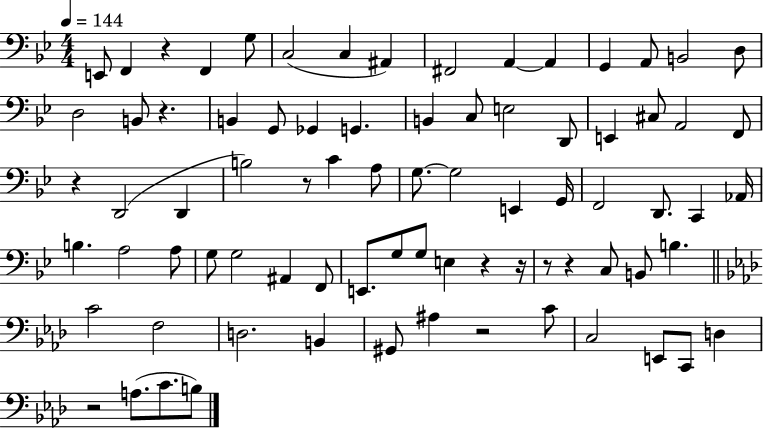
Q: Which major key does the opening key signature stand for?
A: Bb major